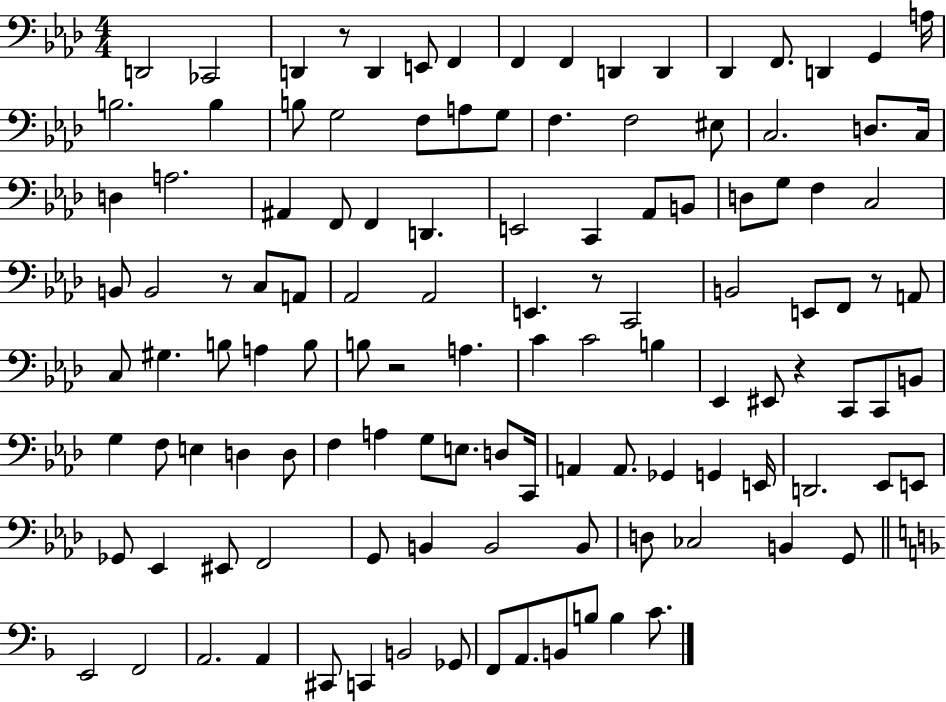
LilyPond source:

{
  \clef bass
  \numericTimeSignature
  \time 4/4
  \key aes \major
  d,2 ces,2 | d,4 r8 d,4 e,8 f,4 | f,4 f,4 d,4 d,4 | des,4 f,8. d,4 g,4 a16 | \break b2. b4 | b8 g2 f8 a8 g8 | f4. f2 eis8 | c2. d8. c16 | \break d4 a2. | ais,4 f,8 f,4 d,4. | e,2 c,4 aes,8 b,8 | d8 g8 f4 c2 | \break b,8 b,2 r8 c8 a,8 | aes,2 aes,2 | e,4. r8 c,2 | b,2 e,8 f,8 r8 a,8 | \break c8 gis4. b8 a4 b8 | b8 r2 a4. | c'4 c'2 b4 | ees,4 eis,8 r4 c,8 c,8 b,8 | \break g4 f8 e4 d4 d8 | f4 a4 g8 e8. d8 c,16 | a,4 a,8. ges,4 g,4 e,16 | d,2. ees,8 e,8 | \break ges,8 ees,4 eis,8 f,2 | g,8 b,4 b,2 b,8 | d8 ces2 b,4 g,8 | \bar "||" \break \key f \major e,2 f,2 | a,2. a,4 | cis,8 c,4 b,2 ges,8 | f,8 a,8. b,8 b8 b4 c'8. | \break \bar "|."
}